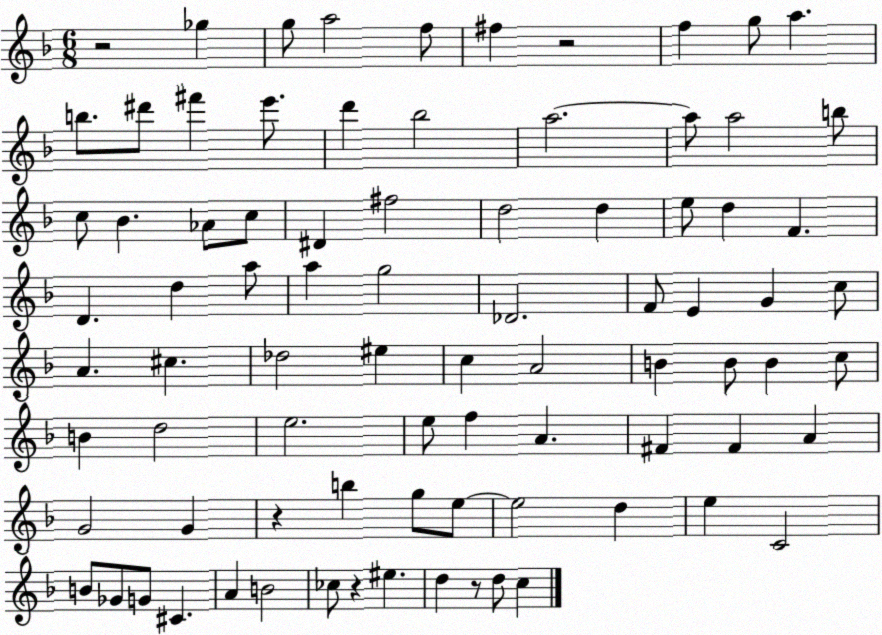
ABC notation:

X:1
T:
M:6/8
L:1/8
K:F
z4 _g2 | g a4 f | ^f2 z4 | f2 g a3 |
=b3/2 ^d' ^f'2 e'3/2 | d'2 b4 | a6- | a a4 =b |
c B3 _A c | ^D2 ^f4 | d4 d2 | e d2 F3 |
D3 d2 a | a2 g4 | _D6 | F E2 G2 c |
A3 ^c3 | _d4 ^e2 | c2 A4 | =B2 =B =B2 c |
=B2 d4 | e6 | e f2 A3 | ^F2 ^F2 A2 |
G4 G2 | z2 =b2 g e- | e4 d2 | e2 C4 |
=B _G =G ^C3 | A2 =B4 | _c z2 ^e3 | d2 z d c2 |]